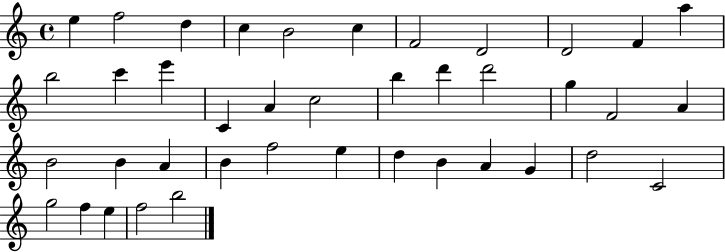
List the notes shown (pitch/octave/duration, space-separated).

E5/q F5/h D5/q C5/q B4/h C5/q F4/h D4/h D4/h F4/q A5/q B5/h C6/q E6/q C4/q A4/q C5/h B5/q D6/q D6/h G5/q F4/h A4/q B4/h B4/q A4/q B4/q F5/h E5/q D5/q B4/q A4/q G4/q D5/h C4/h G5/h F5/q E5/q F5/h B5/h